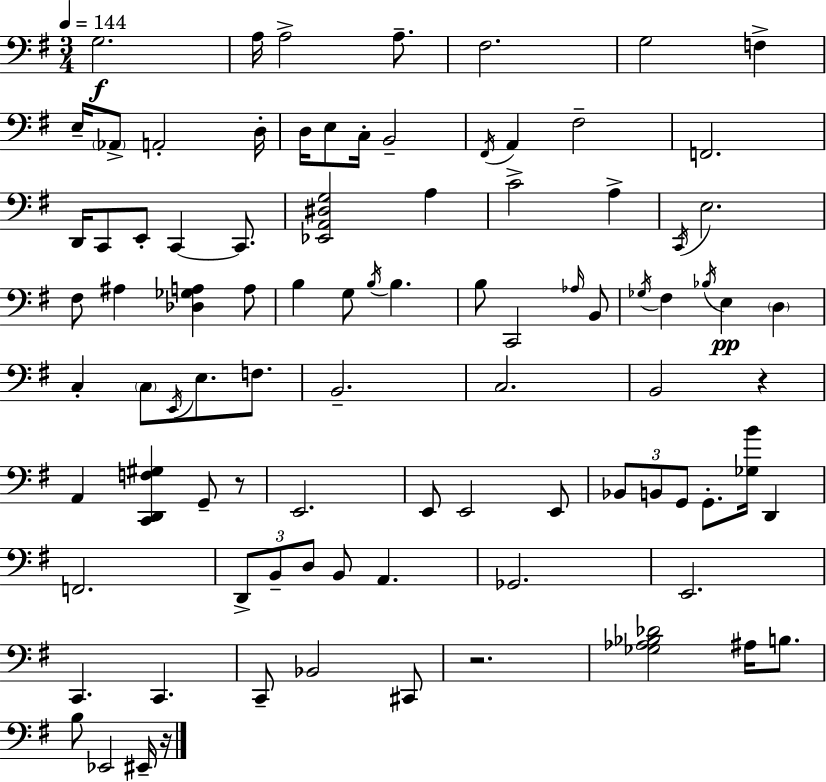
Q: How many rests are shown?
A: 4